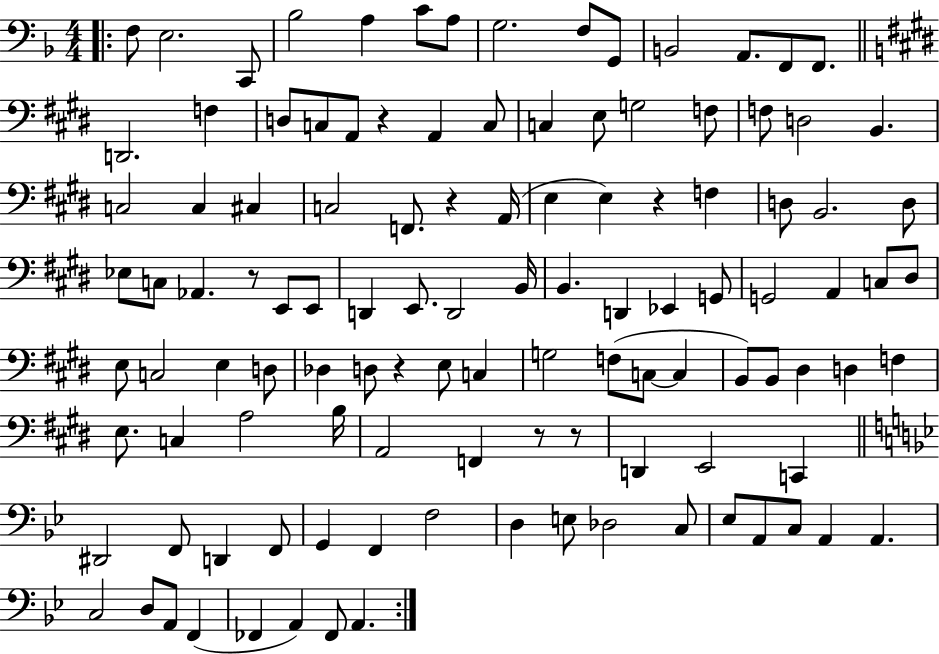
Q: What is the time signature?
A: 4/4